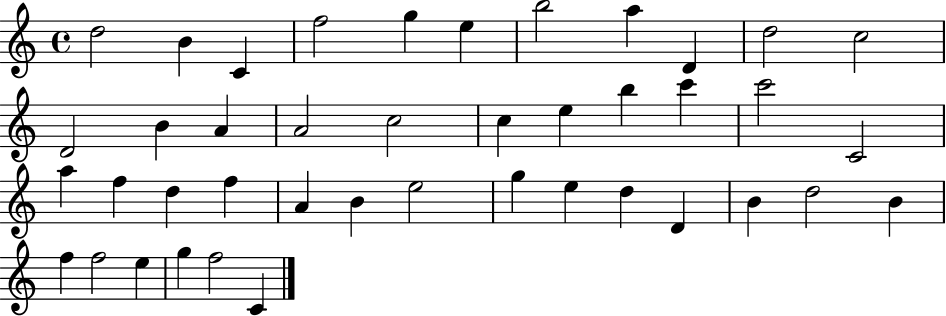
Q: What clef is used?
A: treble